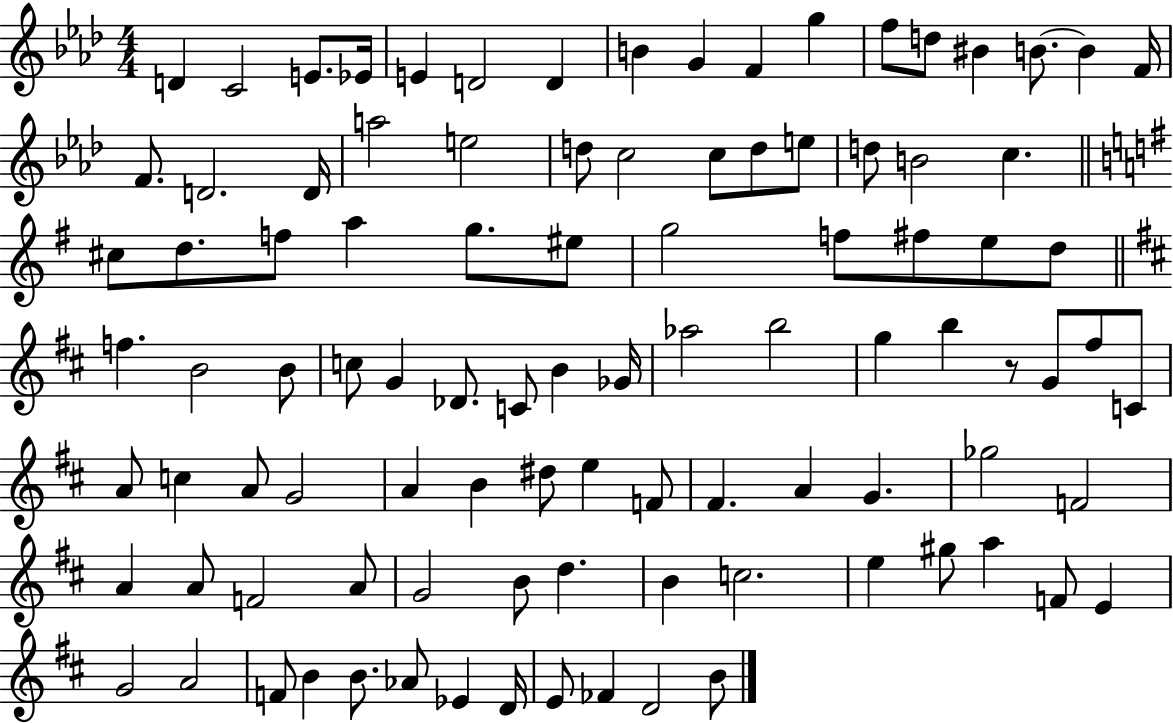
X:1
T:
M:4/4
L:1/8
K:Ab
=D2 C4 =E3/2 _E/2 | =E2 =D4 =D2 | =B2 G2 F2 g2 | f =d ^B2 =B3/2- =B2 F/2 |
F3/2 =D6 =D/2 | =a4 =e4 | =d c4 c =d =e | =d =B4 c3 ||
K:G
^c d3/2 =f a2 g3/2 ^e | g4 =f ^f e d ||
K:D
=f3 B4 B | =c G2 _D3/2 =C B2 _G/2 | _a4 b4 | g2 b2 z G f =C |
A =c2 A G4 | A2 B2 ^d e2 =F | F3 A2 G3 | _g4 =F4 |
A2 A =F4 A | G4 B d3 | B2 =c6 | e2 ^g a2 =F E2 |
G4 A4 | =F B2 B3/2 _A _E2 D/2 | E _F2 D4 B |]